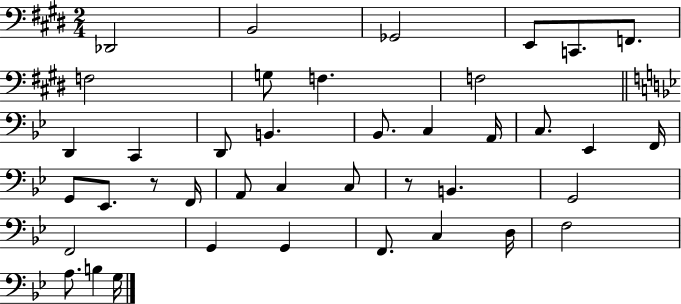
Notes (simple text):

Db2/h B2/h Gb2/h E2/e C2/e. F2/e. F3/h G3/e F3/q. F3/h D2/q C2/q D2/e B2/q. Bb2/e. C3/q A2/s C3/e. Eb2/q F2/s G2/e Eb2/e. R/e F2/s A2/e C3/q C3/e R/e B2/q. G2/h F2/h G2/q G2/q F2/e. C3/q D3/s F3/h A3/e. B3/q G3/s